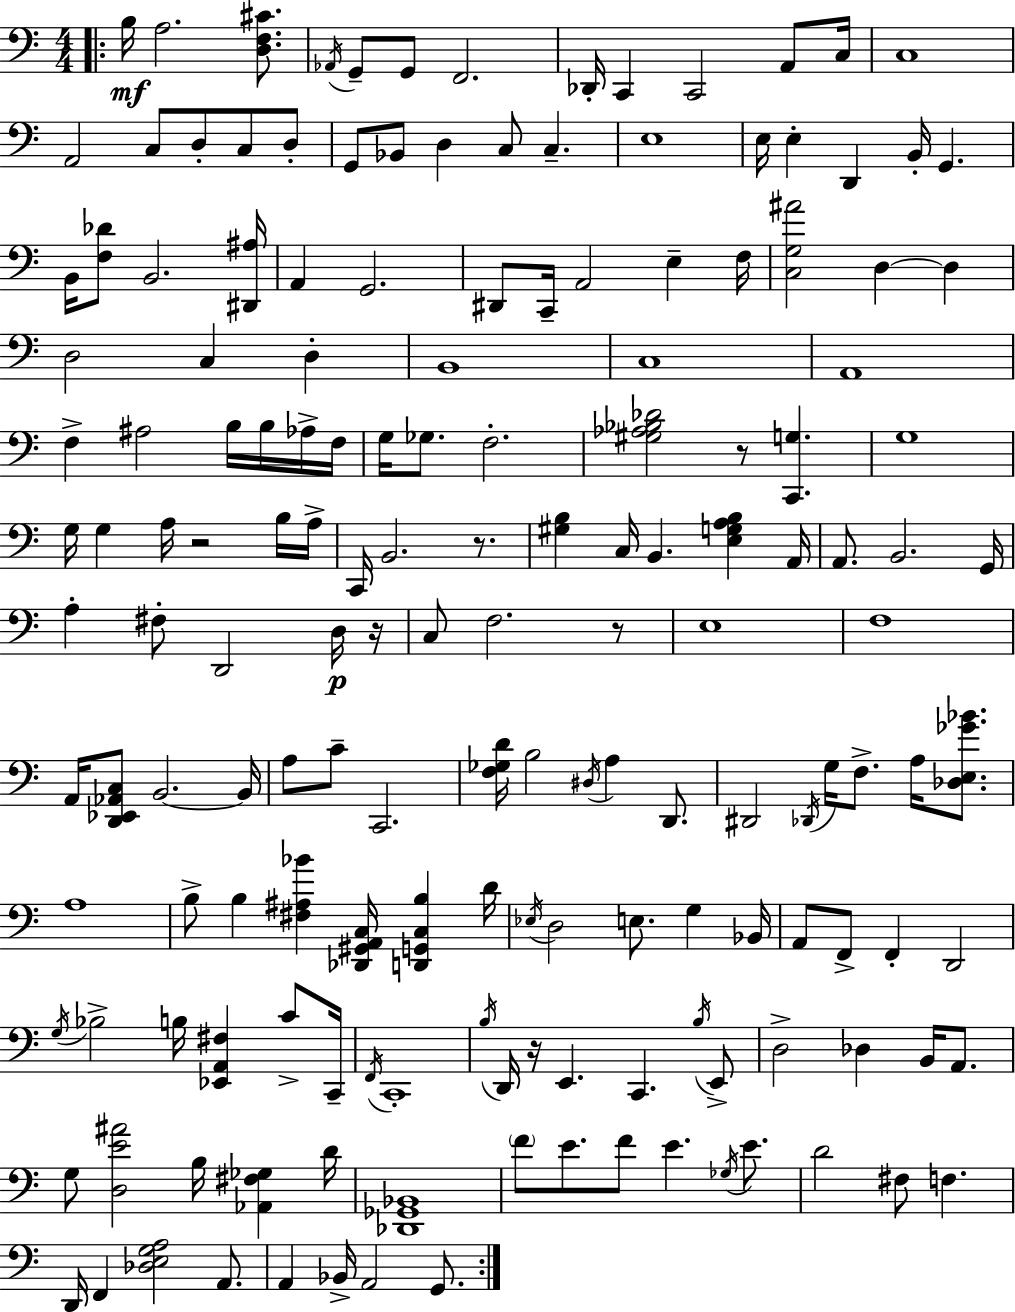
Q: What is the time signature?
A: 4/4